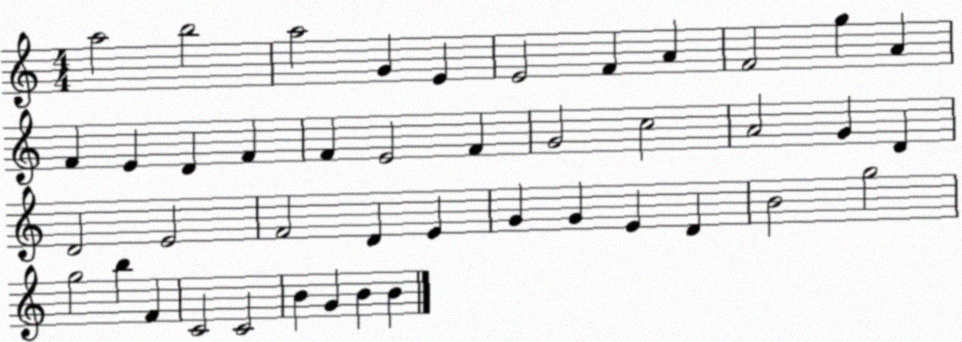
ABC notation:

X:1
T:
M:4/4
L:1/8
K:C
a4 b4 | a4 G2 E2 | E4 F2 A2 | F4 g2 A2 |
F2 E2 D2 F2 | F2 E4 F2 | G4 c4 | A4 G2 D2 |
D4 E4 | F4 D2 E2 | G2 G2 E2 D2 | B4 g4 |
g4 b2 F2 | C4 C4 | B2 G2 B2 B2 |]